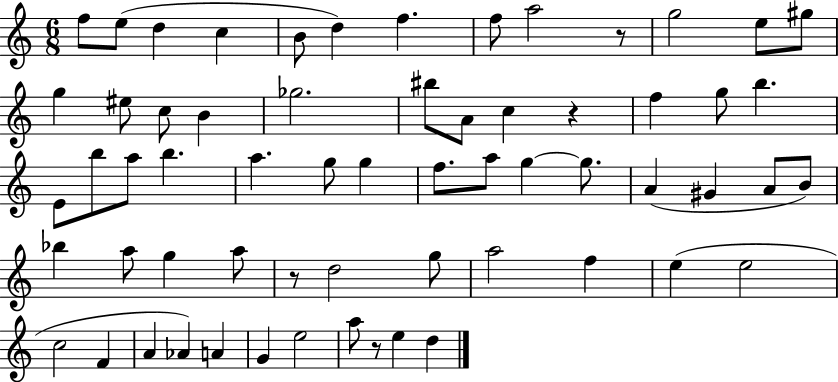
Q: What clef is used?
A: treble